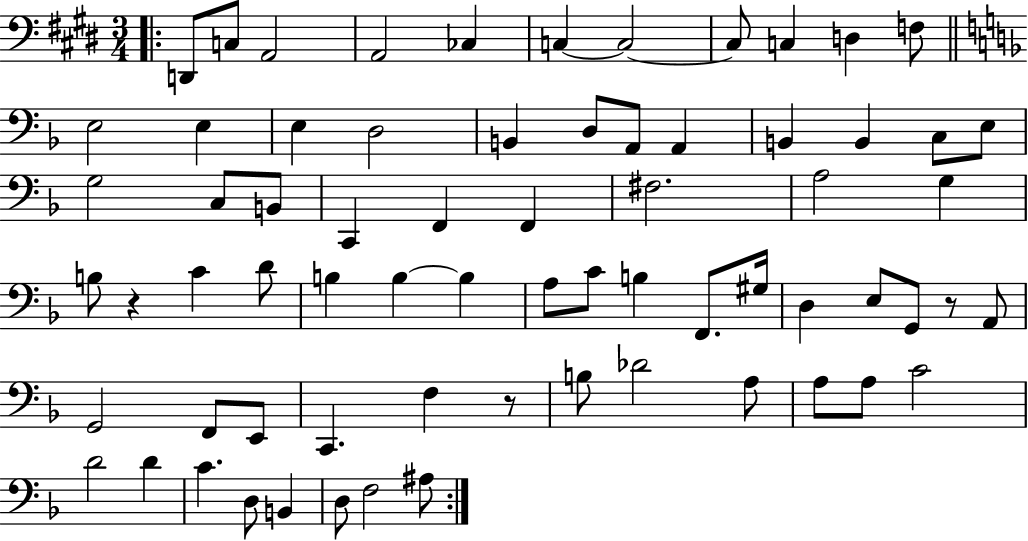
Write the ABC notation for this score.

X:1
T:
M:3/4
L:1/8
K:E clef=bass
|: =D,, =C, A,,4 | A,,4 _C,2 | =C,2- =C,4- | =C, =C,2 =D,2 =F, ||
K:F clef=bass
E,4 E,2 | E,2 D,4 | =B,,2 D, A,, A,,2 | =B,,2 =B,,2 C, E, |
G,4 C, =B,, | C,,2 F,,2 F,,2 | ^F,6 | A,4 G,2 |
=B, z2 C2 D | =B,2 =B,2- =B,2 | A, C =B,2 F,,3/2 ^G,/2 | D,2 E, G,, z A,, |
G,,4 F,, E,, | C,,3 F,2 z | =B, _D4 A, | A, A, C4 |
D4 D2 | C3 D, =B,,2 | D, F,4 ^A, :|